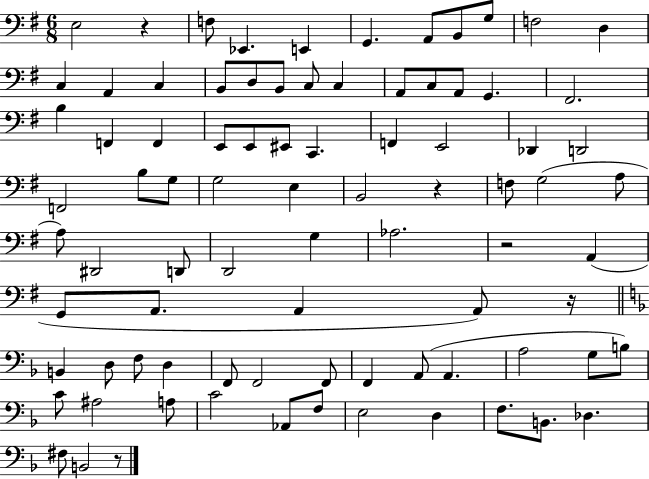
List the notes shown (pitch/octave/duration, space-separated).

E3/h R/q F3/e Eb2/q. E2/q G2/q. A2/e B2/e G3/e F3/h D3/q C3/q A2/q C3/q B2/e D3/e B2/e C3/e C3/q A2/e C3/e A2/e G2/q. F#2/h. B3/q F2/q F2/q E2/e E2/e E#2/e C2/q. F2/q E2/h Db2/q D2/h F2/h B3/e G3/e G3/h E3/q B2/h R/q F3/e G3/h A3/e A3/e D#2/h D2/e D2/h G3/q Ab3/h. R/h A2/q G2/e A2/e. A2/q A2/e R/s B2/q D3/e F3/e D3/q F2/e F2/h F2/e F2/q A2/e A2/q. A3/h G3/e B3/e C4/e A#3/h A3/e C4/h Ab2/e F3/e E3/h D3/q F3/e. B2/e. Db3/q. F#3/e B2/h R/e